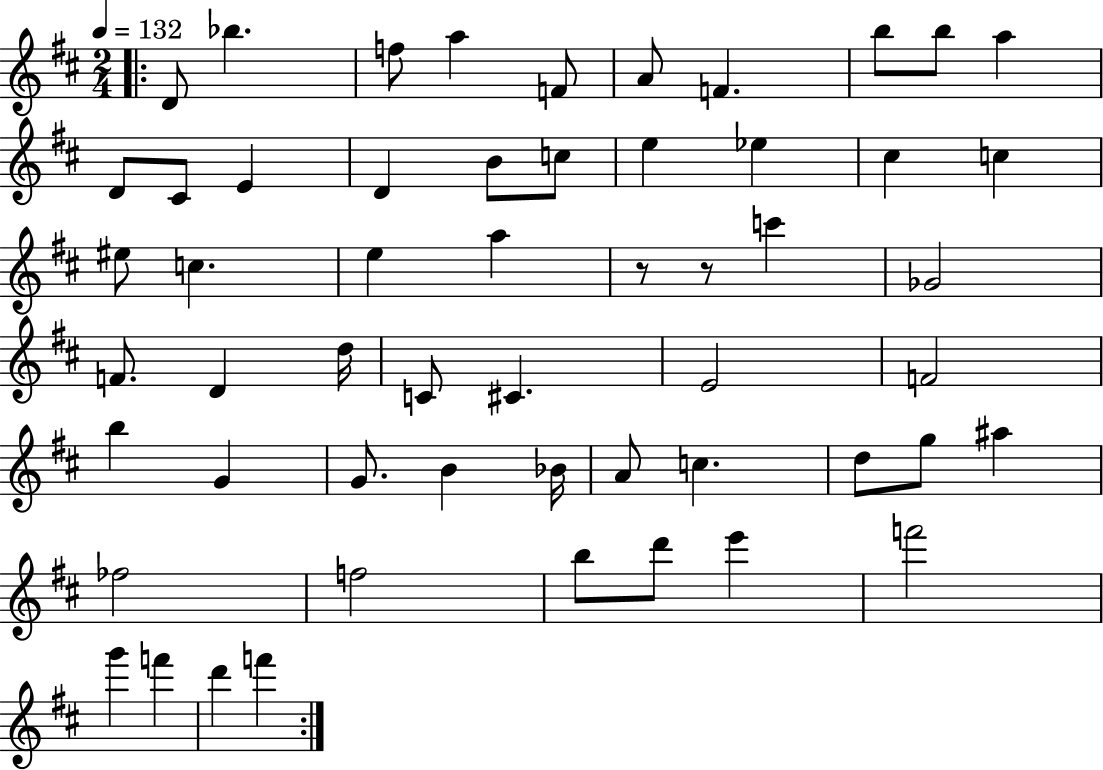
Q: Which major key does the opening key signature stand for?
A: D major